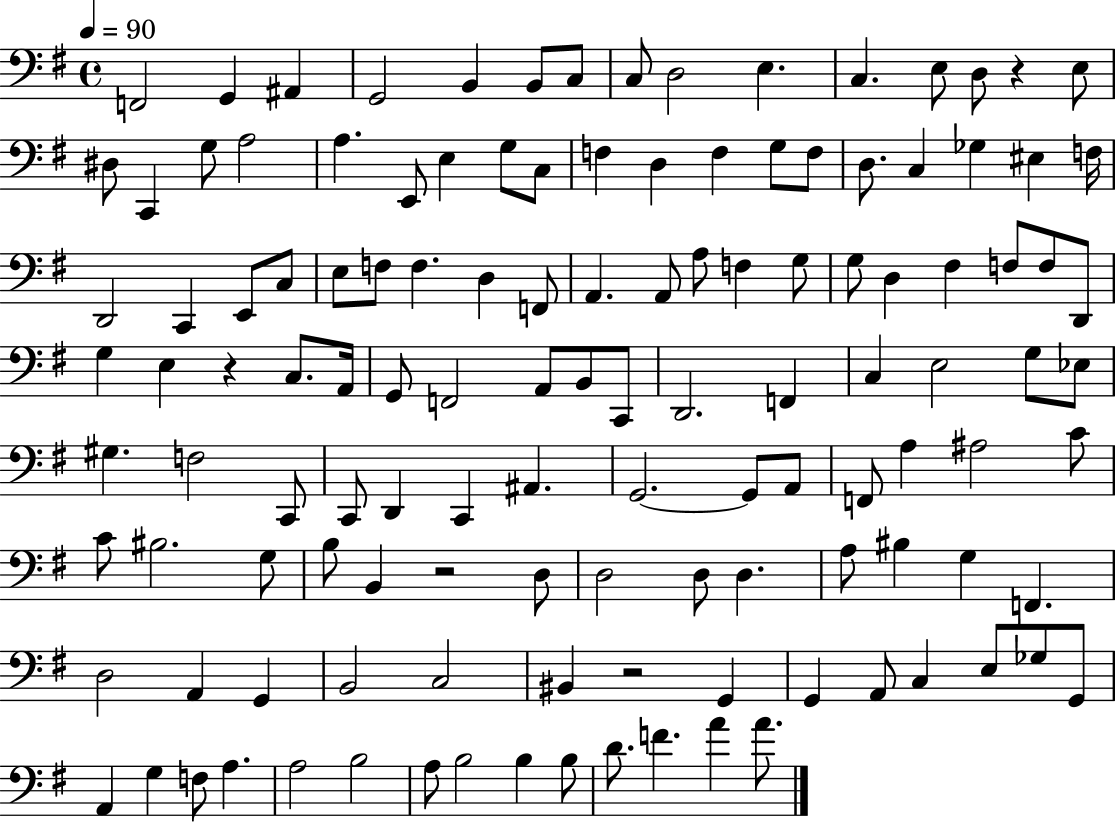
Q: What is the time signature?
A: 4/4